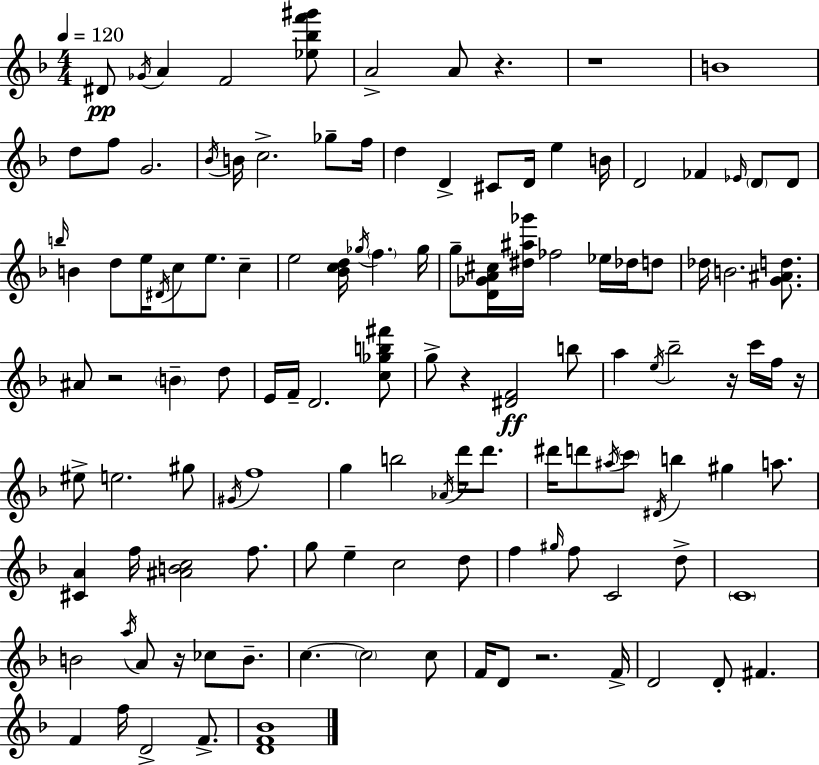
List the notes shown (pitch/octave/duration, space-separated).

D#4/e {Gb4/s} A4/q F4/h [Eb5,Bb5,F6,G#6]/e A4/h A4/e R/q. R/w B4/w D5/e F5/e G4/h. {Bb4/s} B4/s C5/h. Gb5/e F5/s D5/q D4/q C#4/e D4/s E5/q B4/s D4/h Fb4/q {Eb4/s} D4/e D4/e {B5/s} B4/q D5/e E5/s {D#4/s} C5/e E5/e. C5/q E5/h [Bb4,C5,D5]/s {Gb5/s} F5/q. Gb5/s G5/e [D4,Gb4,A4,C#5]/s [D#5,A#5,Gb6]/s Fb5/h Eb5/s Db5/s D5/e Db5/s B4/h. [G4,A#4,D5]/e. A#4/e R/h B4/q D5/e E4/s F4/s D4/h. [C5,Gb5,B5,F#6]/e G5/e R/q [D#4,F4]/h B5/e A5/q {E5/s} Bb5/h R/s C6/s F5/s R/s E#5/e E5/h. G#5/e {G#4/s} F5/w G5/q B5/h {Ab4/s} D6/s D6/e. D#6/s D6/e {A#5/s} C6/e {D#4/s} B5/q G#5/q A5/e. [C#4,A4]/q F5/s [A#4,B4,C5]/h F5/e. G5/e E5/q C5/h D5/e F5/q {G#5/s} F5/e C4/h D5/e C4/w B4/h {A5/s} A4/e R/s Cb5/e B4/e. C5/q. C5/h C5/e F4/s D4/e R/h. F4/s D4/h D4/e F#4/q. F4/q F5/s D4/h F4/e. [D4,F4,Bb4]/w